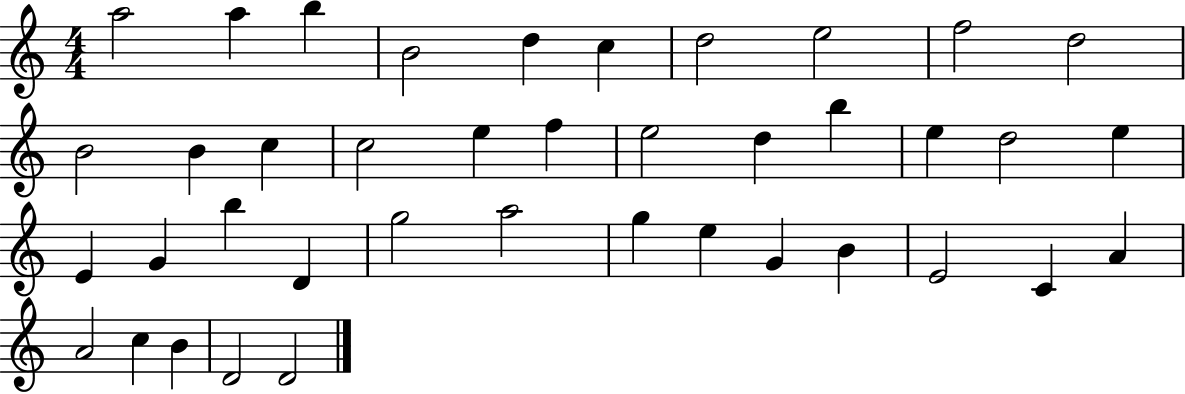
{
  \clef treble
  \numericTimeSignature
  \time 4/4
  \key c \major
  a''2 a''4 b''4 | b'2 d''4 c''4 | d''2 e''2 | f''2 d''2 | \break b'2 b'4 c''4 | c''2 e''4 f''4 | e''2 d''4 b''4 | e''4 d''2 e''4 | \break e'4 g'4 b''4 d'4 | g''2 a''2 | g''4 e''4 g'4 b'4 | e'2 c'4 a'4 | \break a'2 c''4 b'4 | d'2 d'2 | \bar "|."
}